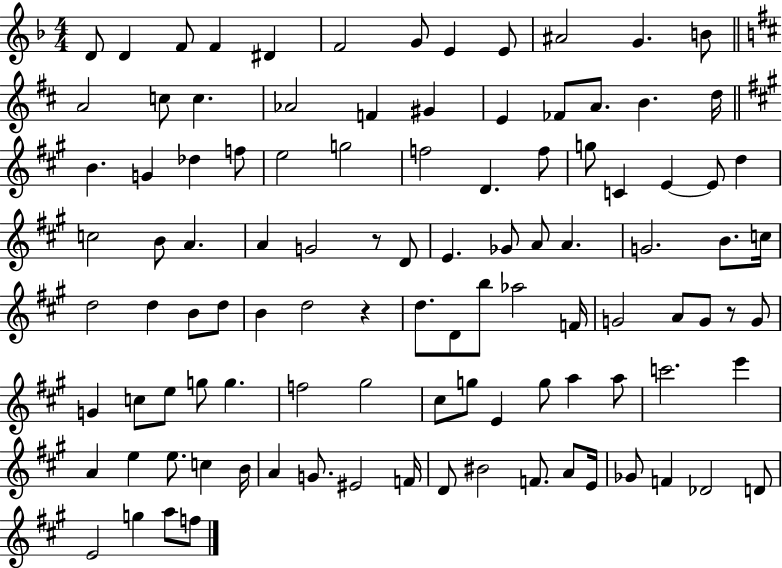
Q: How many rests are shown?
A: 3